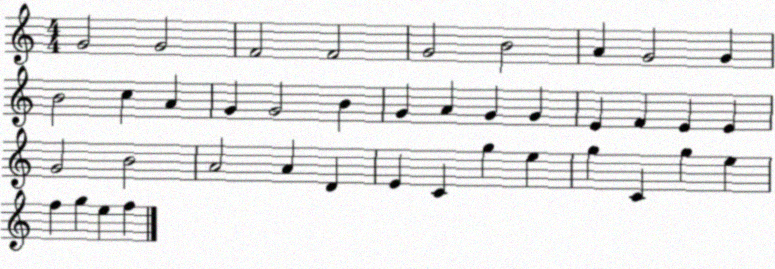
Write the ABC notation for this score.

X:1
T:
M:4/4
L:1/8
K:C
G4 G4 | F4 F4 | G4 B4 | A2 G4 G2 |
B4 c2 A2 | G2 G4 B2 | G2 A2 G2 G2 | E2 F2 E2 E2 |
G4 B4 | A4 A2 D2 | E2 C2 g2 e2 | g2 C2 g2 e2 |
f2 g2 e2 f2 |]